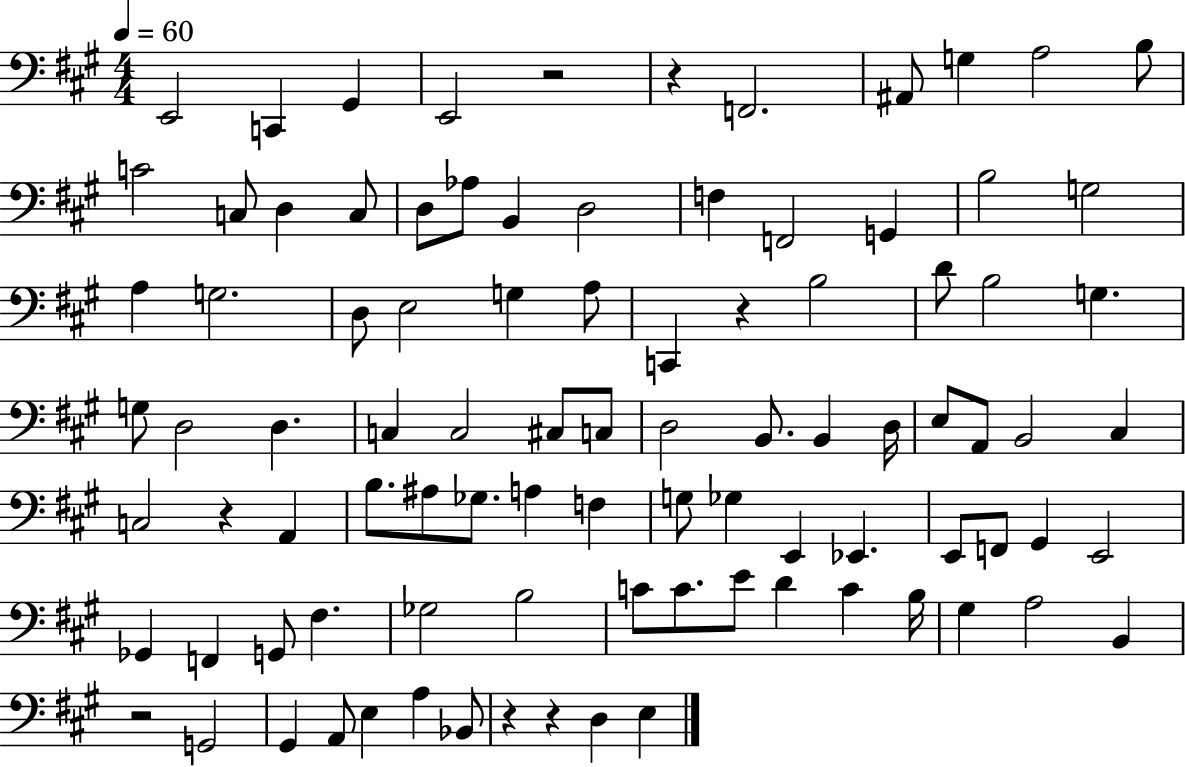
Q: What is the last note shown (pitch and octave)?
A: E3